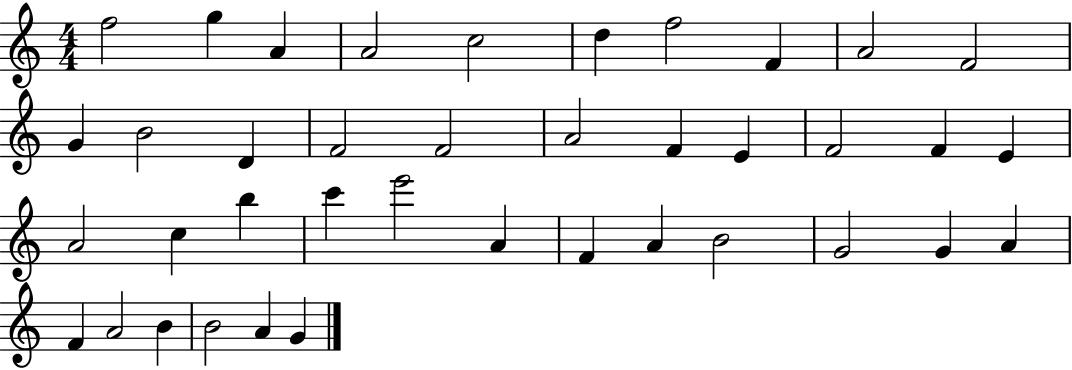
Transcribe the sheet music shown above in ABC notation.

X:1
T:
M:4/4
L:1/8
K:C
f4 g2 A2 | A4 c4 | d2 f4 F2 | A4 F4 |
G2 B4 D2 | F4 F4 | A4 F2 E2 | F4 F2 E2 |
A4 c2 b2 | c'2 e'4 A2 | F2 A2 B4 | G4 G2 A2 |
F2 A4 B2 | B4 A2 G2 |]